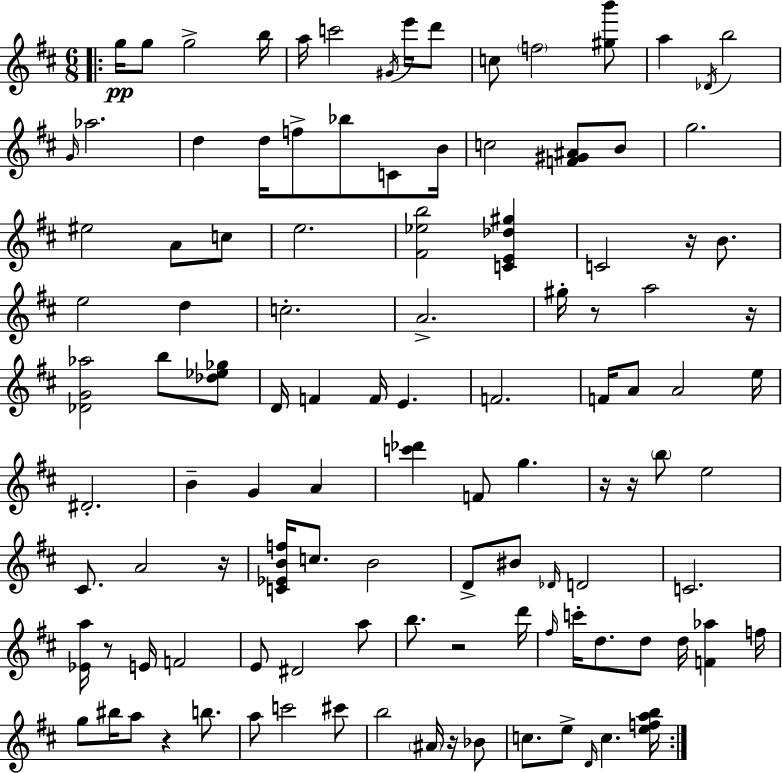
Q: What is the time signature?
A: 6/8